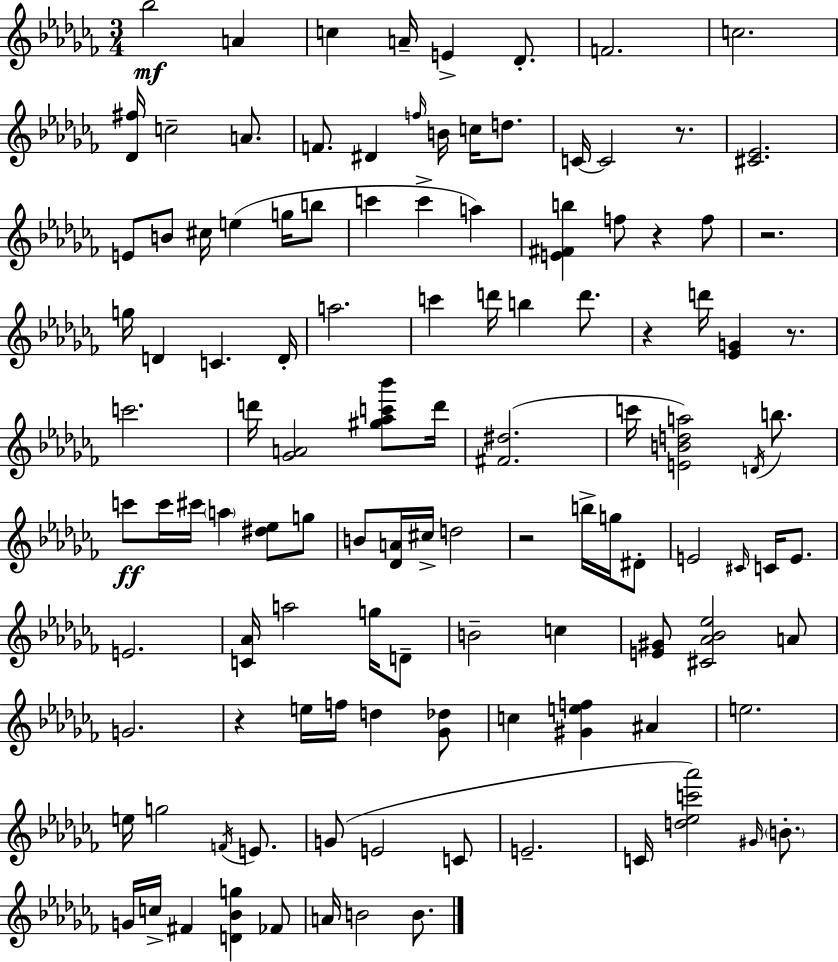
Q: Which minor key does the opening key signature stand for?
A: Ab minor